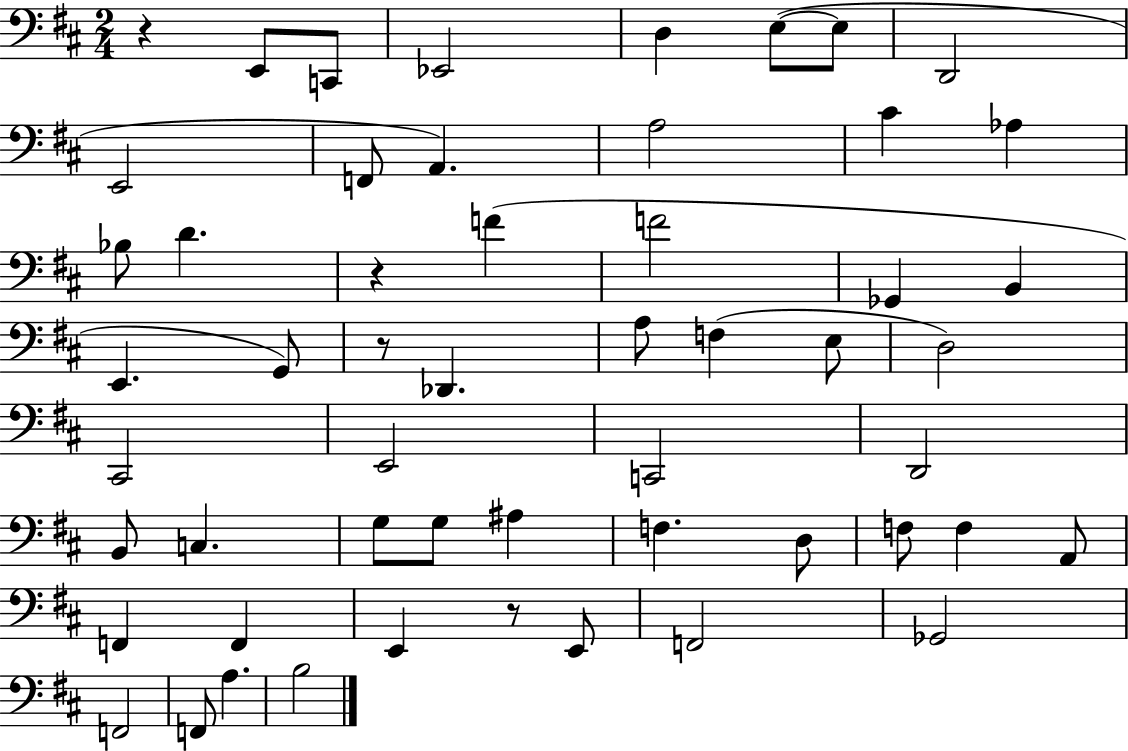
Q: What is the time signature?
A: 2/4